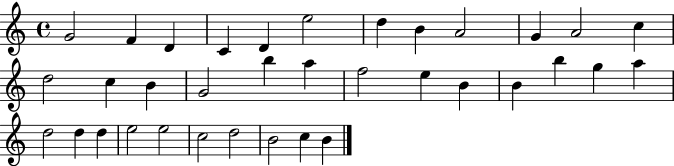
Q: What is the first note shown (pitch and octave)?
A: G4